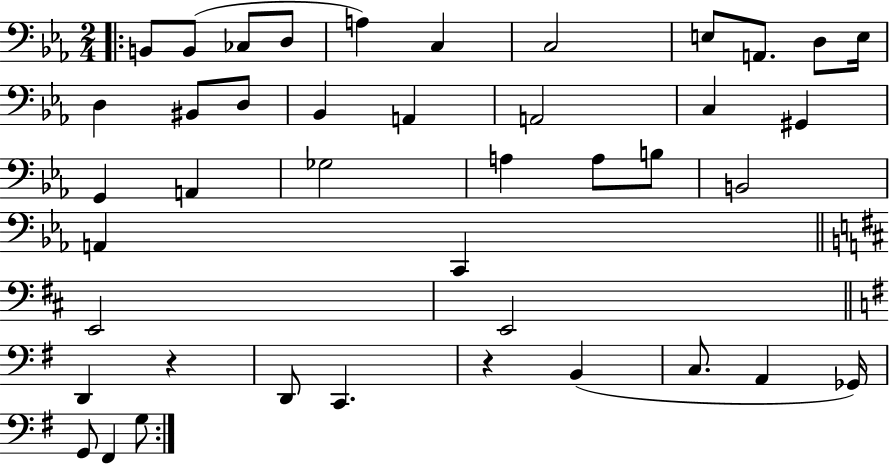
X:1
T:
M:2/4
L:1/8
K:Eb clef=bass
|: =B,, (=B,, _C, D, | =A,2) C,2 | C,4 | =E, =A,,3/2 D, =E,/2 |
D,2 ^B,, D, | B,,2 =A,,2 | =A,,4 | C,2 ^G,,2 |
G,,2 =A,,2 | _G,4 | =A,2 =A, =B, | =B,,4 |
=A,,2 C,,2 ||
K:Bm clef=bass
E,,4 | E,,4 ||
K:Em clef=bass
D,,2 z2 | D,, C,,3 | z2 (B,,2 | C,3/2 A,,2 _G,,/2) |
G,, F,,2 G, :|